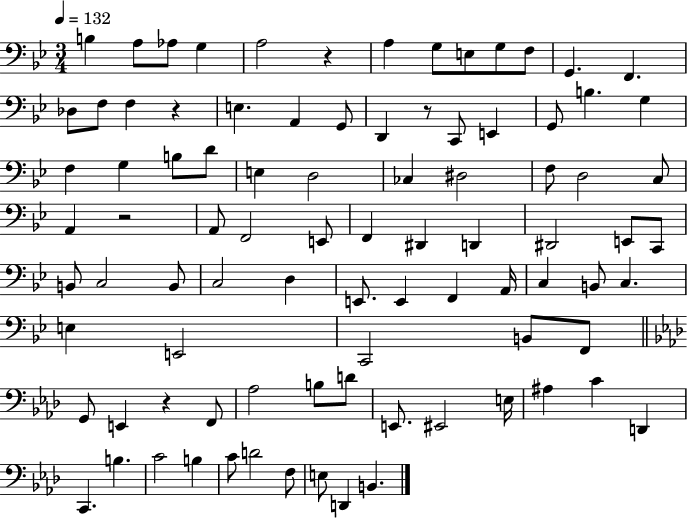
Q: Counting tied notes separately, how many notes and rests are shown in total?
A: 89